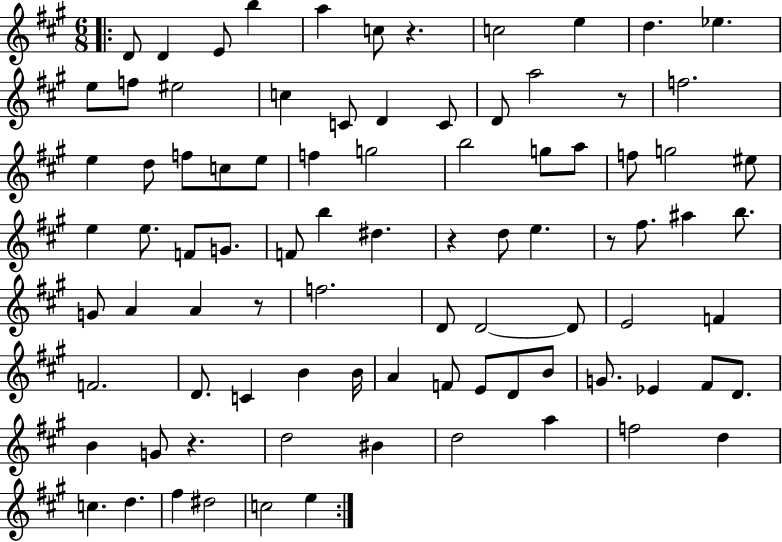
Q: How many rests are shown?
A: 6